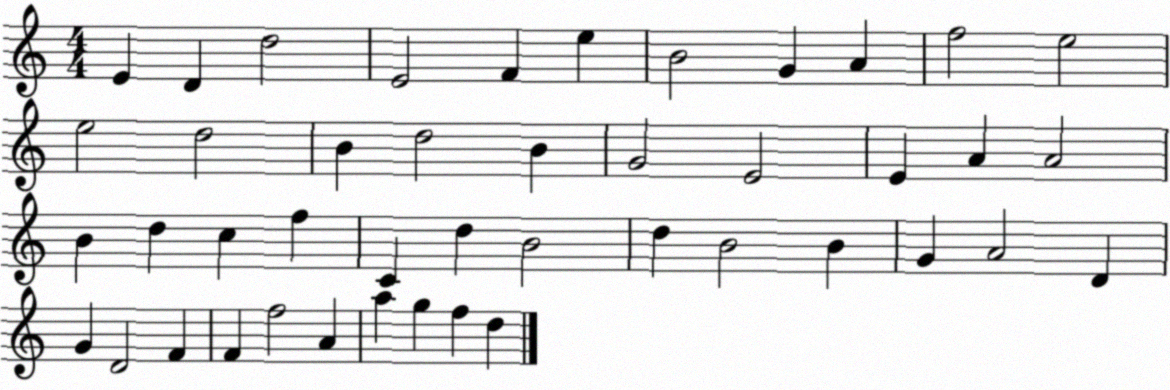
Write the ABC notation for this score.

X:1
T:
M:4/4
L:1/8
K:C
E2 D2 d4 | E4 F2 e2 | B4 G2 A2 | f4 e4 |
e4 d4 | B2 d4 B2 | G4 E4 | E2 A2 A4 |
B2 d2 c2 f2 | C2 d2 B4 | d2 B4 B2 | G2 A4 D2 |
G2 D4 F2 | F2 f4 A2 | a2 g2 f2 d2 |]